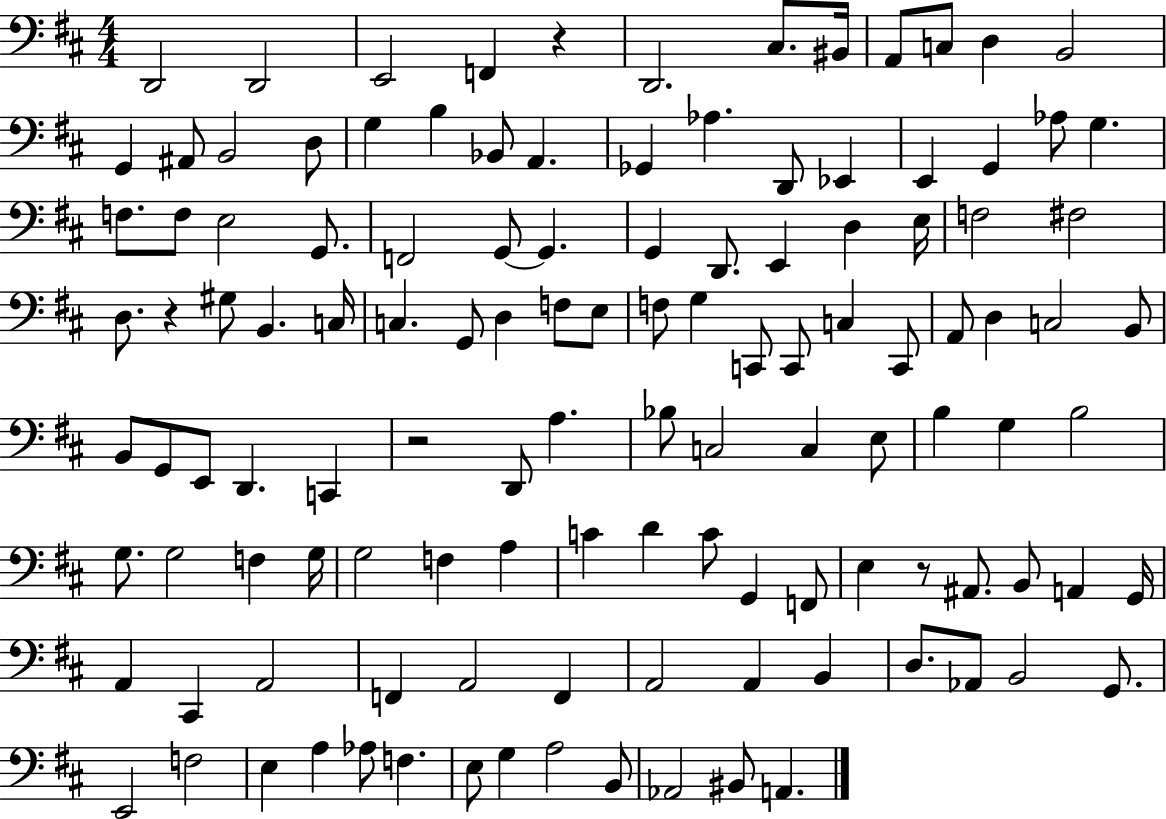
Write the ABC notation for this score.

X:1
T:
M:4/4
L:1/8
K:D clef=bass
D,,4 D,,4 | E,,4 =F,,2 z2 | D,,6 C,3/2 ^B,,/2 | A,, =C, D,2 B,,4 |
G,,2 ^A,, B,,4 D, | G,2 B,2 _B,, A,,3 | _G,,2 _A,3 D,, _E,,2 | E,,2 G,,2 _A, G,3 |
=F,3/2 =F, E,4 G,,3/2 | =F,,4 G,,- G,,3 | G,,2 D,,3/2 E,,2 D,2 E,/2 | =F,4 ^F,4 |
D,3/2 z2 ^G, B,,3 =C,/2 | =C,3 G,, D,2 =F, E, | =F, G,2 =C,, =C,, =C,2 =C,, | A,, D,2 =C,4 B,, |
B,, G,, E,, D,,3 =C,,2 | z4 D,, A,3 | _B, =C,4 =C,2 E, | B,2 G,2 B,4 |
G,3/2 G,4 =F,2 G,/2 | G,4 =F,2 A,2 | =C2 D2 =C G,,2 =F,, | E,2 z ^A,,3/2 B,, =A,,2 G,,/2 |
A,,2 C,,2 A,,4 | =F,,2 A,,4 =F,,2 | A,,4 A,,2 B,,2 | D,3/2 _A,, B,,4 G,,3/2 |
E,,4 =F,4 | E,2 A,2 _A, =F,3 | E, G,2 A,4 B,, | _A,,4 ^B,, =A,,3 |]